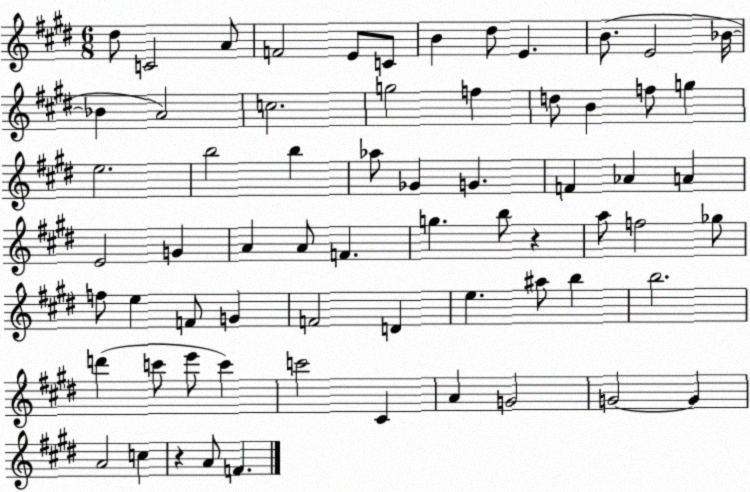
X:1
T:
M:6/8
L:1/8
K:E
d =C4 A | =F4 E =C | B2 d E3 | (B3/2 E4 _B/2- |
_B2 A4) | =c6 | =g4 =f2 | =d B2 =f =g2 |
e6 | b4 b2 | _a _G2 =G3 | =F2 _A2 =A2 |
E4 =G2 | A2 A =F3 | =g3 b z2 | a =f4 _g |
=f e2 =F =G2 | =F4 =D2 | e3 ^a b2 | b6 |
(=d'2 =c' e' =c'2) | =c'4 ^C2 | A2 =G4 | =G4- =G2 |
A4 =c2 | z2 A =F3 |]